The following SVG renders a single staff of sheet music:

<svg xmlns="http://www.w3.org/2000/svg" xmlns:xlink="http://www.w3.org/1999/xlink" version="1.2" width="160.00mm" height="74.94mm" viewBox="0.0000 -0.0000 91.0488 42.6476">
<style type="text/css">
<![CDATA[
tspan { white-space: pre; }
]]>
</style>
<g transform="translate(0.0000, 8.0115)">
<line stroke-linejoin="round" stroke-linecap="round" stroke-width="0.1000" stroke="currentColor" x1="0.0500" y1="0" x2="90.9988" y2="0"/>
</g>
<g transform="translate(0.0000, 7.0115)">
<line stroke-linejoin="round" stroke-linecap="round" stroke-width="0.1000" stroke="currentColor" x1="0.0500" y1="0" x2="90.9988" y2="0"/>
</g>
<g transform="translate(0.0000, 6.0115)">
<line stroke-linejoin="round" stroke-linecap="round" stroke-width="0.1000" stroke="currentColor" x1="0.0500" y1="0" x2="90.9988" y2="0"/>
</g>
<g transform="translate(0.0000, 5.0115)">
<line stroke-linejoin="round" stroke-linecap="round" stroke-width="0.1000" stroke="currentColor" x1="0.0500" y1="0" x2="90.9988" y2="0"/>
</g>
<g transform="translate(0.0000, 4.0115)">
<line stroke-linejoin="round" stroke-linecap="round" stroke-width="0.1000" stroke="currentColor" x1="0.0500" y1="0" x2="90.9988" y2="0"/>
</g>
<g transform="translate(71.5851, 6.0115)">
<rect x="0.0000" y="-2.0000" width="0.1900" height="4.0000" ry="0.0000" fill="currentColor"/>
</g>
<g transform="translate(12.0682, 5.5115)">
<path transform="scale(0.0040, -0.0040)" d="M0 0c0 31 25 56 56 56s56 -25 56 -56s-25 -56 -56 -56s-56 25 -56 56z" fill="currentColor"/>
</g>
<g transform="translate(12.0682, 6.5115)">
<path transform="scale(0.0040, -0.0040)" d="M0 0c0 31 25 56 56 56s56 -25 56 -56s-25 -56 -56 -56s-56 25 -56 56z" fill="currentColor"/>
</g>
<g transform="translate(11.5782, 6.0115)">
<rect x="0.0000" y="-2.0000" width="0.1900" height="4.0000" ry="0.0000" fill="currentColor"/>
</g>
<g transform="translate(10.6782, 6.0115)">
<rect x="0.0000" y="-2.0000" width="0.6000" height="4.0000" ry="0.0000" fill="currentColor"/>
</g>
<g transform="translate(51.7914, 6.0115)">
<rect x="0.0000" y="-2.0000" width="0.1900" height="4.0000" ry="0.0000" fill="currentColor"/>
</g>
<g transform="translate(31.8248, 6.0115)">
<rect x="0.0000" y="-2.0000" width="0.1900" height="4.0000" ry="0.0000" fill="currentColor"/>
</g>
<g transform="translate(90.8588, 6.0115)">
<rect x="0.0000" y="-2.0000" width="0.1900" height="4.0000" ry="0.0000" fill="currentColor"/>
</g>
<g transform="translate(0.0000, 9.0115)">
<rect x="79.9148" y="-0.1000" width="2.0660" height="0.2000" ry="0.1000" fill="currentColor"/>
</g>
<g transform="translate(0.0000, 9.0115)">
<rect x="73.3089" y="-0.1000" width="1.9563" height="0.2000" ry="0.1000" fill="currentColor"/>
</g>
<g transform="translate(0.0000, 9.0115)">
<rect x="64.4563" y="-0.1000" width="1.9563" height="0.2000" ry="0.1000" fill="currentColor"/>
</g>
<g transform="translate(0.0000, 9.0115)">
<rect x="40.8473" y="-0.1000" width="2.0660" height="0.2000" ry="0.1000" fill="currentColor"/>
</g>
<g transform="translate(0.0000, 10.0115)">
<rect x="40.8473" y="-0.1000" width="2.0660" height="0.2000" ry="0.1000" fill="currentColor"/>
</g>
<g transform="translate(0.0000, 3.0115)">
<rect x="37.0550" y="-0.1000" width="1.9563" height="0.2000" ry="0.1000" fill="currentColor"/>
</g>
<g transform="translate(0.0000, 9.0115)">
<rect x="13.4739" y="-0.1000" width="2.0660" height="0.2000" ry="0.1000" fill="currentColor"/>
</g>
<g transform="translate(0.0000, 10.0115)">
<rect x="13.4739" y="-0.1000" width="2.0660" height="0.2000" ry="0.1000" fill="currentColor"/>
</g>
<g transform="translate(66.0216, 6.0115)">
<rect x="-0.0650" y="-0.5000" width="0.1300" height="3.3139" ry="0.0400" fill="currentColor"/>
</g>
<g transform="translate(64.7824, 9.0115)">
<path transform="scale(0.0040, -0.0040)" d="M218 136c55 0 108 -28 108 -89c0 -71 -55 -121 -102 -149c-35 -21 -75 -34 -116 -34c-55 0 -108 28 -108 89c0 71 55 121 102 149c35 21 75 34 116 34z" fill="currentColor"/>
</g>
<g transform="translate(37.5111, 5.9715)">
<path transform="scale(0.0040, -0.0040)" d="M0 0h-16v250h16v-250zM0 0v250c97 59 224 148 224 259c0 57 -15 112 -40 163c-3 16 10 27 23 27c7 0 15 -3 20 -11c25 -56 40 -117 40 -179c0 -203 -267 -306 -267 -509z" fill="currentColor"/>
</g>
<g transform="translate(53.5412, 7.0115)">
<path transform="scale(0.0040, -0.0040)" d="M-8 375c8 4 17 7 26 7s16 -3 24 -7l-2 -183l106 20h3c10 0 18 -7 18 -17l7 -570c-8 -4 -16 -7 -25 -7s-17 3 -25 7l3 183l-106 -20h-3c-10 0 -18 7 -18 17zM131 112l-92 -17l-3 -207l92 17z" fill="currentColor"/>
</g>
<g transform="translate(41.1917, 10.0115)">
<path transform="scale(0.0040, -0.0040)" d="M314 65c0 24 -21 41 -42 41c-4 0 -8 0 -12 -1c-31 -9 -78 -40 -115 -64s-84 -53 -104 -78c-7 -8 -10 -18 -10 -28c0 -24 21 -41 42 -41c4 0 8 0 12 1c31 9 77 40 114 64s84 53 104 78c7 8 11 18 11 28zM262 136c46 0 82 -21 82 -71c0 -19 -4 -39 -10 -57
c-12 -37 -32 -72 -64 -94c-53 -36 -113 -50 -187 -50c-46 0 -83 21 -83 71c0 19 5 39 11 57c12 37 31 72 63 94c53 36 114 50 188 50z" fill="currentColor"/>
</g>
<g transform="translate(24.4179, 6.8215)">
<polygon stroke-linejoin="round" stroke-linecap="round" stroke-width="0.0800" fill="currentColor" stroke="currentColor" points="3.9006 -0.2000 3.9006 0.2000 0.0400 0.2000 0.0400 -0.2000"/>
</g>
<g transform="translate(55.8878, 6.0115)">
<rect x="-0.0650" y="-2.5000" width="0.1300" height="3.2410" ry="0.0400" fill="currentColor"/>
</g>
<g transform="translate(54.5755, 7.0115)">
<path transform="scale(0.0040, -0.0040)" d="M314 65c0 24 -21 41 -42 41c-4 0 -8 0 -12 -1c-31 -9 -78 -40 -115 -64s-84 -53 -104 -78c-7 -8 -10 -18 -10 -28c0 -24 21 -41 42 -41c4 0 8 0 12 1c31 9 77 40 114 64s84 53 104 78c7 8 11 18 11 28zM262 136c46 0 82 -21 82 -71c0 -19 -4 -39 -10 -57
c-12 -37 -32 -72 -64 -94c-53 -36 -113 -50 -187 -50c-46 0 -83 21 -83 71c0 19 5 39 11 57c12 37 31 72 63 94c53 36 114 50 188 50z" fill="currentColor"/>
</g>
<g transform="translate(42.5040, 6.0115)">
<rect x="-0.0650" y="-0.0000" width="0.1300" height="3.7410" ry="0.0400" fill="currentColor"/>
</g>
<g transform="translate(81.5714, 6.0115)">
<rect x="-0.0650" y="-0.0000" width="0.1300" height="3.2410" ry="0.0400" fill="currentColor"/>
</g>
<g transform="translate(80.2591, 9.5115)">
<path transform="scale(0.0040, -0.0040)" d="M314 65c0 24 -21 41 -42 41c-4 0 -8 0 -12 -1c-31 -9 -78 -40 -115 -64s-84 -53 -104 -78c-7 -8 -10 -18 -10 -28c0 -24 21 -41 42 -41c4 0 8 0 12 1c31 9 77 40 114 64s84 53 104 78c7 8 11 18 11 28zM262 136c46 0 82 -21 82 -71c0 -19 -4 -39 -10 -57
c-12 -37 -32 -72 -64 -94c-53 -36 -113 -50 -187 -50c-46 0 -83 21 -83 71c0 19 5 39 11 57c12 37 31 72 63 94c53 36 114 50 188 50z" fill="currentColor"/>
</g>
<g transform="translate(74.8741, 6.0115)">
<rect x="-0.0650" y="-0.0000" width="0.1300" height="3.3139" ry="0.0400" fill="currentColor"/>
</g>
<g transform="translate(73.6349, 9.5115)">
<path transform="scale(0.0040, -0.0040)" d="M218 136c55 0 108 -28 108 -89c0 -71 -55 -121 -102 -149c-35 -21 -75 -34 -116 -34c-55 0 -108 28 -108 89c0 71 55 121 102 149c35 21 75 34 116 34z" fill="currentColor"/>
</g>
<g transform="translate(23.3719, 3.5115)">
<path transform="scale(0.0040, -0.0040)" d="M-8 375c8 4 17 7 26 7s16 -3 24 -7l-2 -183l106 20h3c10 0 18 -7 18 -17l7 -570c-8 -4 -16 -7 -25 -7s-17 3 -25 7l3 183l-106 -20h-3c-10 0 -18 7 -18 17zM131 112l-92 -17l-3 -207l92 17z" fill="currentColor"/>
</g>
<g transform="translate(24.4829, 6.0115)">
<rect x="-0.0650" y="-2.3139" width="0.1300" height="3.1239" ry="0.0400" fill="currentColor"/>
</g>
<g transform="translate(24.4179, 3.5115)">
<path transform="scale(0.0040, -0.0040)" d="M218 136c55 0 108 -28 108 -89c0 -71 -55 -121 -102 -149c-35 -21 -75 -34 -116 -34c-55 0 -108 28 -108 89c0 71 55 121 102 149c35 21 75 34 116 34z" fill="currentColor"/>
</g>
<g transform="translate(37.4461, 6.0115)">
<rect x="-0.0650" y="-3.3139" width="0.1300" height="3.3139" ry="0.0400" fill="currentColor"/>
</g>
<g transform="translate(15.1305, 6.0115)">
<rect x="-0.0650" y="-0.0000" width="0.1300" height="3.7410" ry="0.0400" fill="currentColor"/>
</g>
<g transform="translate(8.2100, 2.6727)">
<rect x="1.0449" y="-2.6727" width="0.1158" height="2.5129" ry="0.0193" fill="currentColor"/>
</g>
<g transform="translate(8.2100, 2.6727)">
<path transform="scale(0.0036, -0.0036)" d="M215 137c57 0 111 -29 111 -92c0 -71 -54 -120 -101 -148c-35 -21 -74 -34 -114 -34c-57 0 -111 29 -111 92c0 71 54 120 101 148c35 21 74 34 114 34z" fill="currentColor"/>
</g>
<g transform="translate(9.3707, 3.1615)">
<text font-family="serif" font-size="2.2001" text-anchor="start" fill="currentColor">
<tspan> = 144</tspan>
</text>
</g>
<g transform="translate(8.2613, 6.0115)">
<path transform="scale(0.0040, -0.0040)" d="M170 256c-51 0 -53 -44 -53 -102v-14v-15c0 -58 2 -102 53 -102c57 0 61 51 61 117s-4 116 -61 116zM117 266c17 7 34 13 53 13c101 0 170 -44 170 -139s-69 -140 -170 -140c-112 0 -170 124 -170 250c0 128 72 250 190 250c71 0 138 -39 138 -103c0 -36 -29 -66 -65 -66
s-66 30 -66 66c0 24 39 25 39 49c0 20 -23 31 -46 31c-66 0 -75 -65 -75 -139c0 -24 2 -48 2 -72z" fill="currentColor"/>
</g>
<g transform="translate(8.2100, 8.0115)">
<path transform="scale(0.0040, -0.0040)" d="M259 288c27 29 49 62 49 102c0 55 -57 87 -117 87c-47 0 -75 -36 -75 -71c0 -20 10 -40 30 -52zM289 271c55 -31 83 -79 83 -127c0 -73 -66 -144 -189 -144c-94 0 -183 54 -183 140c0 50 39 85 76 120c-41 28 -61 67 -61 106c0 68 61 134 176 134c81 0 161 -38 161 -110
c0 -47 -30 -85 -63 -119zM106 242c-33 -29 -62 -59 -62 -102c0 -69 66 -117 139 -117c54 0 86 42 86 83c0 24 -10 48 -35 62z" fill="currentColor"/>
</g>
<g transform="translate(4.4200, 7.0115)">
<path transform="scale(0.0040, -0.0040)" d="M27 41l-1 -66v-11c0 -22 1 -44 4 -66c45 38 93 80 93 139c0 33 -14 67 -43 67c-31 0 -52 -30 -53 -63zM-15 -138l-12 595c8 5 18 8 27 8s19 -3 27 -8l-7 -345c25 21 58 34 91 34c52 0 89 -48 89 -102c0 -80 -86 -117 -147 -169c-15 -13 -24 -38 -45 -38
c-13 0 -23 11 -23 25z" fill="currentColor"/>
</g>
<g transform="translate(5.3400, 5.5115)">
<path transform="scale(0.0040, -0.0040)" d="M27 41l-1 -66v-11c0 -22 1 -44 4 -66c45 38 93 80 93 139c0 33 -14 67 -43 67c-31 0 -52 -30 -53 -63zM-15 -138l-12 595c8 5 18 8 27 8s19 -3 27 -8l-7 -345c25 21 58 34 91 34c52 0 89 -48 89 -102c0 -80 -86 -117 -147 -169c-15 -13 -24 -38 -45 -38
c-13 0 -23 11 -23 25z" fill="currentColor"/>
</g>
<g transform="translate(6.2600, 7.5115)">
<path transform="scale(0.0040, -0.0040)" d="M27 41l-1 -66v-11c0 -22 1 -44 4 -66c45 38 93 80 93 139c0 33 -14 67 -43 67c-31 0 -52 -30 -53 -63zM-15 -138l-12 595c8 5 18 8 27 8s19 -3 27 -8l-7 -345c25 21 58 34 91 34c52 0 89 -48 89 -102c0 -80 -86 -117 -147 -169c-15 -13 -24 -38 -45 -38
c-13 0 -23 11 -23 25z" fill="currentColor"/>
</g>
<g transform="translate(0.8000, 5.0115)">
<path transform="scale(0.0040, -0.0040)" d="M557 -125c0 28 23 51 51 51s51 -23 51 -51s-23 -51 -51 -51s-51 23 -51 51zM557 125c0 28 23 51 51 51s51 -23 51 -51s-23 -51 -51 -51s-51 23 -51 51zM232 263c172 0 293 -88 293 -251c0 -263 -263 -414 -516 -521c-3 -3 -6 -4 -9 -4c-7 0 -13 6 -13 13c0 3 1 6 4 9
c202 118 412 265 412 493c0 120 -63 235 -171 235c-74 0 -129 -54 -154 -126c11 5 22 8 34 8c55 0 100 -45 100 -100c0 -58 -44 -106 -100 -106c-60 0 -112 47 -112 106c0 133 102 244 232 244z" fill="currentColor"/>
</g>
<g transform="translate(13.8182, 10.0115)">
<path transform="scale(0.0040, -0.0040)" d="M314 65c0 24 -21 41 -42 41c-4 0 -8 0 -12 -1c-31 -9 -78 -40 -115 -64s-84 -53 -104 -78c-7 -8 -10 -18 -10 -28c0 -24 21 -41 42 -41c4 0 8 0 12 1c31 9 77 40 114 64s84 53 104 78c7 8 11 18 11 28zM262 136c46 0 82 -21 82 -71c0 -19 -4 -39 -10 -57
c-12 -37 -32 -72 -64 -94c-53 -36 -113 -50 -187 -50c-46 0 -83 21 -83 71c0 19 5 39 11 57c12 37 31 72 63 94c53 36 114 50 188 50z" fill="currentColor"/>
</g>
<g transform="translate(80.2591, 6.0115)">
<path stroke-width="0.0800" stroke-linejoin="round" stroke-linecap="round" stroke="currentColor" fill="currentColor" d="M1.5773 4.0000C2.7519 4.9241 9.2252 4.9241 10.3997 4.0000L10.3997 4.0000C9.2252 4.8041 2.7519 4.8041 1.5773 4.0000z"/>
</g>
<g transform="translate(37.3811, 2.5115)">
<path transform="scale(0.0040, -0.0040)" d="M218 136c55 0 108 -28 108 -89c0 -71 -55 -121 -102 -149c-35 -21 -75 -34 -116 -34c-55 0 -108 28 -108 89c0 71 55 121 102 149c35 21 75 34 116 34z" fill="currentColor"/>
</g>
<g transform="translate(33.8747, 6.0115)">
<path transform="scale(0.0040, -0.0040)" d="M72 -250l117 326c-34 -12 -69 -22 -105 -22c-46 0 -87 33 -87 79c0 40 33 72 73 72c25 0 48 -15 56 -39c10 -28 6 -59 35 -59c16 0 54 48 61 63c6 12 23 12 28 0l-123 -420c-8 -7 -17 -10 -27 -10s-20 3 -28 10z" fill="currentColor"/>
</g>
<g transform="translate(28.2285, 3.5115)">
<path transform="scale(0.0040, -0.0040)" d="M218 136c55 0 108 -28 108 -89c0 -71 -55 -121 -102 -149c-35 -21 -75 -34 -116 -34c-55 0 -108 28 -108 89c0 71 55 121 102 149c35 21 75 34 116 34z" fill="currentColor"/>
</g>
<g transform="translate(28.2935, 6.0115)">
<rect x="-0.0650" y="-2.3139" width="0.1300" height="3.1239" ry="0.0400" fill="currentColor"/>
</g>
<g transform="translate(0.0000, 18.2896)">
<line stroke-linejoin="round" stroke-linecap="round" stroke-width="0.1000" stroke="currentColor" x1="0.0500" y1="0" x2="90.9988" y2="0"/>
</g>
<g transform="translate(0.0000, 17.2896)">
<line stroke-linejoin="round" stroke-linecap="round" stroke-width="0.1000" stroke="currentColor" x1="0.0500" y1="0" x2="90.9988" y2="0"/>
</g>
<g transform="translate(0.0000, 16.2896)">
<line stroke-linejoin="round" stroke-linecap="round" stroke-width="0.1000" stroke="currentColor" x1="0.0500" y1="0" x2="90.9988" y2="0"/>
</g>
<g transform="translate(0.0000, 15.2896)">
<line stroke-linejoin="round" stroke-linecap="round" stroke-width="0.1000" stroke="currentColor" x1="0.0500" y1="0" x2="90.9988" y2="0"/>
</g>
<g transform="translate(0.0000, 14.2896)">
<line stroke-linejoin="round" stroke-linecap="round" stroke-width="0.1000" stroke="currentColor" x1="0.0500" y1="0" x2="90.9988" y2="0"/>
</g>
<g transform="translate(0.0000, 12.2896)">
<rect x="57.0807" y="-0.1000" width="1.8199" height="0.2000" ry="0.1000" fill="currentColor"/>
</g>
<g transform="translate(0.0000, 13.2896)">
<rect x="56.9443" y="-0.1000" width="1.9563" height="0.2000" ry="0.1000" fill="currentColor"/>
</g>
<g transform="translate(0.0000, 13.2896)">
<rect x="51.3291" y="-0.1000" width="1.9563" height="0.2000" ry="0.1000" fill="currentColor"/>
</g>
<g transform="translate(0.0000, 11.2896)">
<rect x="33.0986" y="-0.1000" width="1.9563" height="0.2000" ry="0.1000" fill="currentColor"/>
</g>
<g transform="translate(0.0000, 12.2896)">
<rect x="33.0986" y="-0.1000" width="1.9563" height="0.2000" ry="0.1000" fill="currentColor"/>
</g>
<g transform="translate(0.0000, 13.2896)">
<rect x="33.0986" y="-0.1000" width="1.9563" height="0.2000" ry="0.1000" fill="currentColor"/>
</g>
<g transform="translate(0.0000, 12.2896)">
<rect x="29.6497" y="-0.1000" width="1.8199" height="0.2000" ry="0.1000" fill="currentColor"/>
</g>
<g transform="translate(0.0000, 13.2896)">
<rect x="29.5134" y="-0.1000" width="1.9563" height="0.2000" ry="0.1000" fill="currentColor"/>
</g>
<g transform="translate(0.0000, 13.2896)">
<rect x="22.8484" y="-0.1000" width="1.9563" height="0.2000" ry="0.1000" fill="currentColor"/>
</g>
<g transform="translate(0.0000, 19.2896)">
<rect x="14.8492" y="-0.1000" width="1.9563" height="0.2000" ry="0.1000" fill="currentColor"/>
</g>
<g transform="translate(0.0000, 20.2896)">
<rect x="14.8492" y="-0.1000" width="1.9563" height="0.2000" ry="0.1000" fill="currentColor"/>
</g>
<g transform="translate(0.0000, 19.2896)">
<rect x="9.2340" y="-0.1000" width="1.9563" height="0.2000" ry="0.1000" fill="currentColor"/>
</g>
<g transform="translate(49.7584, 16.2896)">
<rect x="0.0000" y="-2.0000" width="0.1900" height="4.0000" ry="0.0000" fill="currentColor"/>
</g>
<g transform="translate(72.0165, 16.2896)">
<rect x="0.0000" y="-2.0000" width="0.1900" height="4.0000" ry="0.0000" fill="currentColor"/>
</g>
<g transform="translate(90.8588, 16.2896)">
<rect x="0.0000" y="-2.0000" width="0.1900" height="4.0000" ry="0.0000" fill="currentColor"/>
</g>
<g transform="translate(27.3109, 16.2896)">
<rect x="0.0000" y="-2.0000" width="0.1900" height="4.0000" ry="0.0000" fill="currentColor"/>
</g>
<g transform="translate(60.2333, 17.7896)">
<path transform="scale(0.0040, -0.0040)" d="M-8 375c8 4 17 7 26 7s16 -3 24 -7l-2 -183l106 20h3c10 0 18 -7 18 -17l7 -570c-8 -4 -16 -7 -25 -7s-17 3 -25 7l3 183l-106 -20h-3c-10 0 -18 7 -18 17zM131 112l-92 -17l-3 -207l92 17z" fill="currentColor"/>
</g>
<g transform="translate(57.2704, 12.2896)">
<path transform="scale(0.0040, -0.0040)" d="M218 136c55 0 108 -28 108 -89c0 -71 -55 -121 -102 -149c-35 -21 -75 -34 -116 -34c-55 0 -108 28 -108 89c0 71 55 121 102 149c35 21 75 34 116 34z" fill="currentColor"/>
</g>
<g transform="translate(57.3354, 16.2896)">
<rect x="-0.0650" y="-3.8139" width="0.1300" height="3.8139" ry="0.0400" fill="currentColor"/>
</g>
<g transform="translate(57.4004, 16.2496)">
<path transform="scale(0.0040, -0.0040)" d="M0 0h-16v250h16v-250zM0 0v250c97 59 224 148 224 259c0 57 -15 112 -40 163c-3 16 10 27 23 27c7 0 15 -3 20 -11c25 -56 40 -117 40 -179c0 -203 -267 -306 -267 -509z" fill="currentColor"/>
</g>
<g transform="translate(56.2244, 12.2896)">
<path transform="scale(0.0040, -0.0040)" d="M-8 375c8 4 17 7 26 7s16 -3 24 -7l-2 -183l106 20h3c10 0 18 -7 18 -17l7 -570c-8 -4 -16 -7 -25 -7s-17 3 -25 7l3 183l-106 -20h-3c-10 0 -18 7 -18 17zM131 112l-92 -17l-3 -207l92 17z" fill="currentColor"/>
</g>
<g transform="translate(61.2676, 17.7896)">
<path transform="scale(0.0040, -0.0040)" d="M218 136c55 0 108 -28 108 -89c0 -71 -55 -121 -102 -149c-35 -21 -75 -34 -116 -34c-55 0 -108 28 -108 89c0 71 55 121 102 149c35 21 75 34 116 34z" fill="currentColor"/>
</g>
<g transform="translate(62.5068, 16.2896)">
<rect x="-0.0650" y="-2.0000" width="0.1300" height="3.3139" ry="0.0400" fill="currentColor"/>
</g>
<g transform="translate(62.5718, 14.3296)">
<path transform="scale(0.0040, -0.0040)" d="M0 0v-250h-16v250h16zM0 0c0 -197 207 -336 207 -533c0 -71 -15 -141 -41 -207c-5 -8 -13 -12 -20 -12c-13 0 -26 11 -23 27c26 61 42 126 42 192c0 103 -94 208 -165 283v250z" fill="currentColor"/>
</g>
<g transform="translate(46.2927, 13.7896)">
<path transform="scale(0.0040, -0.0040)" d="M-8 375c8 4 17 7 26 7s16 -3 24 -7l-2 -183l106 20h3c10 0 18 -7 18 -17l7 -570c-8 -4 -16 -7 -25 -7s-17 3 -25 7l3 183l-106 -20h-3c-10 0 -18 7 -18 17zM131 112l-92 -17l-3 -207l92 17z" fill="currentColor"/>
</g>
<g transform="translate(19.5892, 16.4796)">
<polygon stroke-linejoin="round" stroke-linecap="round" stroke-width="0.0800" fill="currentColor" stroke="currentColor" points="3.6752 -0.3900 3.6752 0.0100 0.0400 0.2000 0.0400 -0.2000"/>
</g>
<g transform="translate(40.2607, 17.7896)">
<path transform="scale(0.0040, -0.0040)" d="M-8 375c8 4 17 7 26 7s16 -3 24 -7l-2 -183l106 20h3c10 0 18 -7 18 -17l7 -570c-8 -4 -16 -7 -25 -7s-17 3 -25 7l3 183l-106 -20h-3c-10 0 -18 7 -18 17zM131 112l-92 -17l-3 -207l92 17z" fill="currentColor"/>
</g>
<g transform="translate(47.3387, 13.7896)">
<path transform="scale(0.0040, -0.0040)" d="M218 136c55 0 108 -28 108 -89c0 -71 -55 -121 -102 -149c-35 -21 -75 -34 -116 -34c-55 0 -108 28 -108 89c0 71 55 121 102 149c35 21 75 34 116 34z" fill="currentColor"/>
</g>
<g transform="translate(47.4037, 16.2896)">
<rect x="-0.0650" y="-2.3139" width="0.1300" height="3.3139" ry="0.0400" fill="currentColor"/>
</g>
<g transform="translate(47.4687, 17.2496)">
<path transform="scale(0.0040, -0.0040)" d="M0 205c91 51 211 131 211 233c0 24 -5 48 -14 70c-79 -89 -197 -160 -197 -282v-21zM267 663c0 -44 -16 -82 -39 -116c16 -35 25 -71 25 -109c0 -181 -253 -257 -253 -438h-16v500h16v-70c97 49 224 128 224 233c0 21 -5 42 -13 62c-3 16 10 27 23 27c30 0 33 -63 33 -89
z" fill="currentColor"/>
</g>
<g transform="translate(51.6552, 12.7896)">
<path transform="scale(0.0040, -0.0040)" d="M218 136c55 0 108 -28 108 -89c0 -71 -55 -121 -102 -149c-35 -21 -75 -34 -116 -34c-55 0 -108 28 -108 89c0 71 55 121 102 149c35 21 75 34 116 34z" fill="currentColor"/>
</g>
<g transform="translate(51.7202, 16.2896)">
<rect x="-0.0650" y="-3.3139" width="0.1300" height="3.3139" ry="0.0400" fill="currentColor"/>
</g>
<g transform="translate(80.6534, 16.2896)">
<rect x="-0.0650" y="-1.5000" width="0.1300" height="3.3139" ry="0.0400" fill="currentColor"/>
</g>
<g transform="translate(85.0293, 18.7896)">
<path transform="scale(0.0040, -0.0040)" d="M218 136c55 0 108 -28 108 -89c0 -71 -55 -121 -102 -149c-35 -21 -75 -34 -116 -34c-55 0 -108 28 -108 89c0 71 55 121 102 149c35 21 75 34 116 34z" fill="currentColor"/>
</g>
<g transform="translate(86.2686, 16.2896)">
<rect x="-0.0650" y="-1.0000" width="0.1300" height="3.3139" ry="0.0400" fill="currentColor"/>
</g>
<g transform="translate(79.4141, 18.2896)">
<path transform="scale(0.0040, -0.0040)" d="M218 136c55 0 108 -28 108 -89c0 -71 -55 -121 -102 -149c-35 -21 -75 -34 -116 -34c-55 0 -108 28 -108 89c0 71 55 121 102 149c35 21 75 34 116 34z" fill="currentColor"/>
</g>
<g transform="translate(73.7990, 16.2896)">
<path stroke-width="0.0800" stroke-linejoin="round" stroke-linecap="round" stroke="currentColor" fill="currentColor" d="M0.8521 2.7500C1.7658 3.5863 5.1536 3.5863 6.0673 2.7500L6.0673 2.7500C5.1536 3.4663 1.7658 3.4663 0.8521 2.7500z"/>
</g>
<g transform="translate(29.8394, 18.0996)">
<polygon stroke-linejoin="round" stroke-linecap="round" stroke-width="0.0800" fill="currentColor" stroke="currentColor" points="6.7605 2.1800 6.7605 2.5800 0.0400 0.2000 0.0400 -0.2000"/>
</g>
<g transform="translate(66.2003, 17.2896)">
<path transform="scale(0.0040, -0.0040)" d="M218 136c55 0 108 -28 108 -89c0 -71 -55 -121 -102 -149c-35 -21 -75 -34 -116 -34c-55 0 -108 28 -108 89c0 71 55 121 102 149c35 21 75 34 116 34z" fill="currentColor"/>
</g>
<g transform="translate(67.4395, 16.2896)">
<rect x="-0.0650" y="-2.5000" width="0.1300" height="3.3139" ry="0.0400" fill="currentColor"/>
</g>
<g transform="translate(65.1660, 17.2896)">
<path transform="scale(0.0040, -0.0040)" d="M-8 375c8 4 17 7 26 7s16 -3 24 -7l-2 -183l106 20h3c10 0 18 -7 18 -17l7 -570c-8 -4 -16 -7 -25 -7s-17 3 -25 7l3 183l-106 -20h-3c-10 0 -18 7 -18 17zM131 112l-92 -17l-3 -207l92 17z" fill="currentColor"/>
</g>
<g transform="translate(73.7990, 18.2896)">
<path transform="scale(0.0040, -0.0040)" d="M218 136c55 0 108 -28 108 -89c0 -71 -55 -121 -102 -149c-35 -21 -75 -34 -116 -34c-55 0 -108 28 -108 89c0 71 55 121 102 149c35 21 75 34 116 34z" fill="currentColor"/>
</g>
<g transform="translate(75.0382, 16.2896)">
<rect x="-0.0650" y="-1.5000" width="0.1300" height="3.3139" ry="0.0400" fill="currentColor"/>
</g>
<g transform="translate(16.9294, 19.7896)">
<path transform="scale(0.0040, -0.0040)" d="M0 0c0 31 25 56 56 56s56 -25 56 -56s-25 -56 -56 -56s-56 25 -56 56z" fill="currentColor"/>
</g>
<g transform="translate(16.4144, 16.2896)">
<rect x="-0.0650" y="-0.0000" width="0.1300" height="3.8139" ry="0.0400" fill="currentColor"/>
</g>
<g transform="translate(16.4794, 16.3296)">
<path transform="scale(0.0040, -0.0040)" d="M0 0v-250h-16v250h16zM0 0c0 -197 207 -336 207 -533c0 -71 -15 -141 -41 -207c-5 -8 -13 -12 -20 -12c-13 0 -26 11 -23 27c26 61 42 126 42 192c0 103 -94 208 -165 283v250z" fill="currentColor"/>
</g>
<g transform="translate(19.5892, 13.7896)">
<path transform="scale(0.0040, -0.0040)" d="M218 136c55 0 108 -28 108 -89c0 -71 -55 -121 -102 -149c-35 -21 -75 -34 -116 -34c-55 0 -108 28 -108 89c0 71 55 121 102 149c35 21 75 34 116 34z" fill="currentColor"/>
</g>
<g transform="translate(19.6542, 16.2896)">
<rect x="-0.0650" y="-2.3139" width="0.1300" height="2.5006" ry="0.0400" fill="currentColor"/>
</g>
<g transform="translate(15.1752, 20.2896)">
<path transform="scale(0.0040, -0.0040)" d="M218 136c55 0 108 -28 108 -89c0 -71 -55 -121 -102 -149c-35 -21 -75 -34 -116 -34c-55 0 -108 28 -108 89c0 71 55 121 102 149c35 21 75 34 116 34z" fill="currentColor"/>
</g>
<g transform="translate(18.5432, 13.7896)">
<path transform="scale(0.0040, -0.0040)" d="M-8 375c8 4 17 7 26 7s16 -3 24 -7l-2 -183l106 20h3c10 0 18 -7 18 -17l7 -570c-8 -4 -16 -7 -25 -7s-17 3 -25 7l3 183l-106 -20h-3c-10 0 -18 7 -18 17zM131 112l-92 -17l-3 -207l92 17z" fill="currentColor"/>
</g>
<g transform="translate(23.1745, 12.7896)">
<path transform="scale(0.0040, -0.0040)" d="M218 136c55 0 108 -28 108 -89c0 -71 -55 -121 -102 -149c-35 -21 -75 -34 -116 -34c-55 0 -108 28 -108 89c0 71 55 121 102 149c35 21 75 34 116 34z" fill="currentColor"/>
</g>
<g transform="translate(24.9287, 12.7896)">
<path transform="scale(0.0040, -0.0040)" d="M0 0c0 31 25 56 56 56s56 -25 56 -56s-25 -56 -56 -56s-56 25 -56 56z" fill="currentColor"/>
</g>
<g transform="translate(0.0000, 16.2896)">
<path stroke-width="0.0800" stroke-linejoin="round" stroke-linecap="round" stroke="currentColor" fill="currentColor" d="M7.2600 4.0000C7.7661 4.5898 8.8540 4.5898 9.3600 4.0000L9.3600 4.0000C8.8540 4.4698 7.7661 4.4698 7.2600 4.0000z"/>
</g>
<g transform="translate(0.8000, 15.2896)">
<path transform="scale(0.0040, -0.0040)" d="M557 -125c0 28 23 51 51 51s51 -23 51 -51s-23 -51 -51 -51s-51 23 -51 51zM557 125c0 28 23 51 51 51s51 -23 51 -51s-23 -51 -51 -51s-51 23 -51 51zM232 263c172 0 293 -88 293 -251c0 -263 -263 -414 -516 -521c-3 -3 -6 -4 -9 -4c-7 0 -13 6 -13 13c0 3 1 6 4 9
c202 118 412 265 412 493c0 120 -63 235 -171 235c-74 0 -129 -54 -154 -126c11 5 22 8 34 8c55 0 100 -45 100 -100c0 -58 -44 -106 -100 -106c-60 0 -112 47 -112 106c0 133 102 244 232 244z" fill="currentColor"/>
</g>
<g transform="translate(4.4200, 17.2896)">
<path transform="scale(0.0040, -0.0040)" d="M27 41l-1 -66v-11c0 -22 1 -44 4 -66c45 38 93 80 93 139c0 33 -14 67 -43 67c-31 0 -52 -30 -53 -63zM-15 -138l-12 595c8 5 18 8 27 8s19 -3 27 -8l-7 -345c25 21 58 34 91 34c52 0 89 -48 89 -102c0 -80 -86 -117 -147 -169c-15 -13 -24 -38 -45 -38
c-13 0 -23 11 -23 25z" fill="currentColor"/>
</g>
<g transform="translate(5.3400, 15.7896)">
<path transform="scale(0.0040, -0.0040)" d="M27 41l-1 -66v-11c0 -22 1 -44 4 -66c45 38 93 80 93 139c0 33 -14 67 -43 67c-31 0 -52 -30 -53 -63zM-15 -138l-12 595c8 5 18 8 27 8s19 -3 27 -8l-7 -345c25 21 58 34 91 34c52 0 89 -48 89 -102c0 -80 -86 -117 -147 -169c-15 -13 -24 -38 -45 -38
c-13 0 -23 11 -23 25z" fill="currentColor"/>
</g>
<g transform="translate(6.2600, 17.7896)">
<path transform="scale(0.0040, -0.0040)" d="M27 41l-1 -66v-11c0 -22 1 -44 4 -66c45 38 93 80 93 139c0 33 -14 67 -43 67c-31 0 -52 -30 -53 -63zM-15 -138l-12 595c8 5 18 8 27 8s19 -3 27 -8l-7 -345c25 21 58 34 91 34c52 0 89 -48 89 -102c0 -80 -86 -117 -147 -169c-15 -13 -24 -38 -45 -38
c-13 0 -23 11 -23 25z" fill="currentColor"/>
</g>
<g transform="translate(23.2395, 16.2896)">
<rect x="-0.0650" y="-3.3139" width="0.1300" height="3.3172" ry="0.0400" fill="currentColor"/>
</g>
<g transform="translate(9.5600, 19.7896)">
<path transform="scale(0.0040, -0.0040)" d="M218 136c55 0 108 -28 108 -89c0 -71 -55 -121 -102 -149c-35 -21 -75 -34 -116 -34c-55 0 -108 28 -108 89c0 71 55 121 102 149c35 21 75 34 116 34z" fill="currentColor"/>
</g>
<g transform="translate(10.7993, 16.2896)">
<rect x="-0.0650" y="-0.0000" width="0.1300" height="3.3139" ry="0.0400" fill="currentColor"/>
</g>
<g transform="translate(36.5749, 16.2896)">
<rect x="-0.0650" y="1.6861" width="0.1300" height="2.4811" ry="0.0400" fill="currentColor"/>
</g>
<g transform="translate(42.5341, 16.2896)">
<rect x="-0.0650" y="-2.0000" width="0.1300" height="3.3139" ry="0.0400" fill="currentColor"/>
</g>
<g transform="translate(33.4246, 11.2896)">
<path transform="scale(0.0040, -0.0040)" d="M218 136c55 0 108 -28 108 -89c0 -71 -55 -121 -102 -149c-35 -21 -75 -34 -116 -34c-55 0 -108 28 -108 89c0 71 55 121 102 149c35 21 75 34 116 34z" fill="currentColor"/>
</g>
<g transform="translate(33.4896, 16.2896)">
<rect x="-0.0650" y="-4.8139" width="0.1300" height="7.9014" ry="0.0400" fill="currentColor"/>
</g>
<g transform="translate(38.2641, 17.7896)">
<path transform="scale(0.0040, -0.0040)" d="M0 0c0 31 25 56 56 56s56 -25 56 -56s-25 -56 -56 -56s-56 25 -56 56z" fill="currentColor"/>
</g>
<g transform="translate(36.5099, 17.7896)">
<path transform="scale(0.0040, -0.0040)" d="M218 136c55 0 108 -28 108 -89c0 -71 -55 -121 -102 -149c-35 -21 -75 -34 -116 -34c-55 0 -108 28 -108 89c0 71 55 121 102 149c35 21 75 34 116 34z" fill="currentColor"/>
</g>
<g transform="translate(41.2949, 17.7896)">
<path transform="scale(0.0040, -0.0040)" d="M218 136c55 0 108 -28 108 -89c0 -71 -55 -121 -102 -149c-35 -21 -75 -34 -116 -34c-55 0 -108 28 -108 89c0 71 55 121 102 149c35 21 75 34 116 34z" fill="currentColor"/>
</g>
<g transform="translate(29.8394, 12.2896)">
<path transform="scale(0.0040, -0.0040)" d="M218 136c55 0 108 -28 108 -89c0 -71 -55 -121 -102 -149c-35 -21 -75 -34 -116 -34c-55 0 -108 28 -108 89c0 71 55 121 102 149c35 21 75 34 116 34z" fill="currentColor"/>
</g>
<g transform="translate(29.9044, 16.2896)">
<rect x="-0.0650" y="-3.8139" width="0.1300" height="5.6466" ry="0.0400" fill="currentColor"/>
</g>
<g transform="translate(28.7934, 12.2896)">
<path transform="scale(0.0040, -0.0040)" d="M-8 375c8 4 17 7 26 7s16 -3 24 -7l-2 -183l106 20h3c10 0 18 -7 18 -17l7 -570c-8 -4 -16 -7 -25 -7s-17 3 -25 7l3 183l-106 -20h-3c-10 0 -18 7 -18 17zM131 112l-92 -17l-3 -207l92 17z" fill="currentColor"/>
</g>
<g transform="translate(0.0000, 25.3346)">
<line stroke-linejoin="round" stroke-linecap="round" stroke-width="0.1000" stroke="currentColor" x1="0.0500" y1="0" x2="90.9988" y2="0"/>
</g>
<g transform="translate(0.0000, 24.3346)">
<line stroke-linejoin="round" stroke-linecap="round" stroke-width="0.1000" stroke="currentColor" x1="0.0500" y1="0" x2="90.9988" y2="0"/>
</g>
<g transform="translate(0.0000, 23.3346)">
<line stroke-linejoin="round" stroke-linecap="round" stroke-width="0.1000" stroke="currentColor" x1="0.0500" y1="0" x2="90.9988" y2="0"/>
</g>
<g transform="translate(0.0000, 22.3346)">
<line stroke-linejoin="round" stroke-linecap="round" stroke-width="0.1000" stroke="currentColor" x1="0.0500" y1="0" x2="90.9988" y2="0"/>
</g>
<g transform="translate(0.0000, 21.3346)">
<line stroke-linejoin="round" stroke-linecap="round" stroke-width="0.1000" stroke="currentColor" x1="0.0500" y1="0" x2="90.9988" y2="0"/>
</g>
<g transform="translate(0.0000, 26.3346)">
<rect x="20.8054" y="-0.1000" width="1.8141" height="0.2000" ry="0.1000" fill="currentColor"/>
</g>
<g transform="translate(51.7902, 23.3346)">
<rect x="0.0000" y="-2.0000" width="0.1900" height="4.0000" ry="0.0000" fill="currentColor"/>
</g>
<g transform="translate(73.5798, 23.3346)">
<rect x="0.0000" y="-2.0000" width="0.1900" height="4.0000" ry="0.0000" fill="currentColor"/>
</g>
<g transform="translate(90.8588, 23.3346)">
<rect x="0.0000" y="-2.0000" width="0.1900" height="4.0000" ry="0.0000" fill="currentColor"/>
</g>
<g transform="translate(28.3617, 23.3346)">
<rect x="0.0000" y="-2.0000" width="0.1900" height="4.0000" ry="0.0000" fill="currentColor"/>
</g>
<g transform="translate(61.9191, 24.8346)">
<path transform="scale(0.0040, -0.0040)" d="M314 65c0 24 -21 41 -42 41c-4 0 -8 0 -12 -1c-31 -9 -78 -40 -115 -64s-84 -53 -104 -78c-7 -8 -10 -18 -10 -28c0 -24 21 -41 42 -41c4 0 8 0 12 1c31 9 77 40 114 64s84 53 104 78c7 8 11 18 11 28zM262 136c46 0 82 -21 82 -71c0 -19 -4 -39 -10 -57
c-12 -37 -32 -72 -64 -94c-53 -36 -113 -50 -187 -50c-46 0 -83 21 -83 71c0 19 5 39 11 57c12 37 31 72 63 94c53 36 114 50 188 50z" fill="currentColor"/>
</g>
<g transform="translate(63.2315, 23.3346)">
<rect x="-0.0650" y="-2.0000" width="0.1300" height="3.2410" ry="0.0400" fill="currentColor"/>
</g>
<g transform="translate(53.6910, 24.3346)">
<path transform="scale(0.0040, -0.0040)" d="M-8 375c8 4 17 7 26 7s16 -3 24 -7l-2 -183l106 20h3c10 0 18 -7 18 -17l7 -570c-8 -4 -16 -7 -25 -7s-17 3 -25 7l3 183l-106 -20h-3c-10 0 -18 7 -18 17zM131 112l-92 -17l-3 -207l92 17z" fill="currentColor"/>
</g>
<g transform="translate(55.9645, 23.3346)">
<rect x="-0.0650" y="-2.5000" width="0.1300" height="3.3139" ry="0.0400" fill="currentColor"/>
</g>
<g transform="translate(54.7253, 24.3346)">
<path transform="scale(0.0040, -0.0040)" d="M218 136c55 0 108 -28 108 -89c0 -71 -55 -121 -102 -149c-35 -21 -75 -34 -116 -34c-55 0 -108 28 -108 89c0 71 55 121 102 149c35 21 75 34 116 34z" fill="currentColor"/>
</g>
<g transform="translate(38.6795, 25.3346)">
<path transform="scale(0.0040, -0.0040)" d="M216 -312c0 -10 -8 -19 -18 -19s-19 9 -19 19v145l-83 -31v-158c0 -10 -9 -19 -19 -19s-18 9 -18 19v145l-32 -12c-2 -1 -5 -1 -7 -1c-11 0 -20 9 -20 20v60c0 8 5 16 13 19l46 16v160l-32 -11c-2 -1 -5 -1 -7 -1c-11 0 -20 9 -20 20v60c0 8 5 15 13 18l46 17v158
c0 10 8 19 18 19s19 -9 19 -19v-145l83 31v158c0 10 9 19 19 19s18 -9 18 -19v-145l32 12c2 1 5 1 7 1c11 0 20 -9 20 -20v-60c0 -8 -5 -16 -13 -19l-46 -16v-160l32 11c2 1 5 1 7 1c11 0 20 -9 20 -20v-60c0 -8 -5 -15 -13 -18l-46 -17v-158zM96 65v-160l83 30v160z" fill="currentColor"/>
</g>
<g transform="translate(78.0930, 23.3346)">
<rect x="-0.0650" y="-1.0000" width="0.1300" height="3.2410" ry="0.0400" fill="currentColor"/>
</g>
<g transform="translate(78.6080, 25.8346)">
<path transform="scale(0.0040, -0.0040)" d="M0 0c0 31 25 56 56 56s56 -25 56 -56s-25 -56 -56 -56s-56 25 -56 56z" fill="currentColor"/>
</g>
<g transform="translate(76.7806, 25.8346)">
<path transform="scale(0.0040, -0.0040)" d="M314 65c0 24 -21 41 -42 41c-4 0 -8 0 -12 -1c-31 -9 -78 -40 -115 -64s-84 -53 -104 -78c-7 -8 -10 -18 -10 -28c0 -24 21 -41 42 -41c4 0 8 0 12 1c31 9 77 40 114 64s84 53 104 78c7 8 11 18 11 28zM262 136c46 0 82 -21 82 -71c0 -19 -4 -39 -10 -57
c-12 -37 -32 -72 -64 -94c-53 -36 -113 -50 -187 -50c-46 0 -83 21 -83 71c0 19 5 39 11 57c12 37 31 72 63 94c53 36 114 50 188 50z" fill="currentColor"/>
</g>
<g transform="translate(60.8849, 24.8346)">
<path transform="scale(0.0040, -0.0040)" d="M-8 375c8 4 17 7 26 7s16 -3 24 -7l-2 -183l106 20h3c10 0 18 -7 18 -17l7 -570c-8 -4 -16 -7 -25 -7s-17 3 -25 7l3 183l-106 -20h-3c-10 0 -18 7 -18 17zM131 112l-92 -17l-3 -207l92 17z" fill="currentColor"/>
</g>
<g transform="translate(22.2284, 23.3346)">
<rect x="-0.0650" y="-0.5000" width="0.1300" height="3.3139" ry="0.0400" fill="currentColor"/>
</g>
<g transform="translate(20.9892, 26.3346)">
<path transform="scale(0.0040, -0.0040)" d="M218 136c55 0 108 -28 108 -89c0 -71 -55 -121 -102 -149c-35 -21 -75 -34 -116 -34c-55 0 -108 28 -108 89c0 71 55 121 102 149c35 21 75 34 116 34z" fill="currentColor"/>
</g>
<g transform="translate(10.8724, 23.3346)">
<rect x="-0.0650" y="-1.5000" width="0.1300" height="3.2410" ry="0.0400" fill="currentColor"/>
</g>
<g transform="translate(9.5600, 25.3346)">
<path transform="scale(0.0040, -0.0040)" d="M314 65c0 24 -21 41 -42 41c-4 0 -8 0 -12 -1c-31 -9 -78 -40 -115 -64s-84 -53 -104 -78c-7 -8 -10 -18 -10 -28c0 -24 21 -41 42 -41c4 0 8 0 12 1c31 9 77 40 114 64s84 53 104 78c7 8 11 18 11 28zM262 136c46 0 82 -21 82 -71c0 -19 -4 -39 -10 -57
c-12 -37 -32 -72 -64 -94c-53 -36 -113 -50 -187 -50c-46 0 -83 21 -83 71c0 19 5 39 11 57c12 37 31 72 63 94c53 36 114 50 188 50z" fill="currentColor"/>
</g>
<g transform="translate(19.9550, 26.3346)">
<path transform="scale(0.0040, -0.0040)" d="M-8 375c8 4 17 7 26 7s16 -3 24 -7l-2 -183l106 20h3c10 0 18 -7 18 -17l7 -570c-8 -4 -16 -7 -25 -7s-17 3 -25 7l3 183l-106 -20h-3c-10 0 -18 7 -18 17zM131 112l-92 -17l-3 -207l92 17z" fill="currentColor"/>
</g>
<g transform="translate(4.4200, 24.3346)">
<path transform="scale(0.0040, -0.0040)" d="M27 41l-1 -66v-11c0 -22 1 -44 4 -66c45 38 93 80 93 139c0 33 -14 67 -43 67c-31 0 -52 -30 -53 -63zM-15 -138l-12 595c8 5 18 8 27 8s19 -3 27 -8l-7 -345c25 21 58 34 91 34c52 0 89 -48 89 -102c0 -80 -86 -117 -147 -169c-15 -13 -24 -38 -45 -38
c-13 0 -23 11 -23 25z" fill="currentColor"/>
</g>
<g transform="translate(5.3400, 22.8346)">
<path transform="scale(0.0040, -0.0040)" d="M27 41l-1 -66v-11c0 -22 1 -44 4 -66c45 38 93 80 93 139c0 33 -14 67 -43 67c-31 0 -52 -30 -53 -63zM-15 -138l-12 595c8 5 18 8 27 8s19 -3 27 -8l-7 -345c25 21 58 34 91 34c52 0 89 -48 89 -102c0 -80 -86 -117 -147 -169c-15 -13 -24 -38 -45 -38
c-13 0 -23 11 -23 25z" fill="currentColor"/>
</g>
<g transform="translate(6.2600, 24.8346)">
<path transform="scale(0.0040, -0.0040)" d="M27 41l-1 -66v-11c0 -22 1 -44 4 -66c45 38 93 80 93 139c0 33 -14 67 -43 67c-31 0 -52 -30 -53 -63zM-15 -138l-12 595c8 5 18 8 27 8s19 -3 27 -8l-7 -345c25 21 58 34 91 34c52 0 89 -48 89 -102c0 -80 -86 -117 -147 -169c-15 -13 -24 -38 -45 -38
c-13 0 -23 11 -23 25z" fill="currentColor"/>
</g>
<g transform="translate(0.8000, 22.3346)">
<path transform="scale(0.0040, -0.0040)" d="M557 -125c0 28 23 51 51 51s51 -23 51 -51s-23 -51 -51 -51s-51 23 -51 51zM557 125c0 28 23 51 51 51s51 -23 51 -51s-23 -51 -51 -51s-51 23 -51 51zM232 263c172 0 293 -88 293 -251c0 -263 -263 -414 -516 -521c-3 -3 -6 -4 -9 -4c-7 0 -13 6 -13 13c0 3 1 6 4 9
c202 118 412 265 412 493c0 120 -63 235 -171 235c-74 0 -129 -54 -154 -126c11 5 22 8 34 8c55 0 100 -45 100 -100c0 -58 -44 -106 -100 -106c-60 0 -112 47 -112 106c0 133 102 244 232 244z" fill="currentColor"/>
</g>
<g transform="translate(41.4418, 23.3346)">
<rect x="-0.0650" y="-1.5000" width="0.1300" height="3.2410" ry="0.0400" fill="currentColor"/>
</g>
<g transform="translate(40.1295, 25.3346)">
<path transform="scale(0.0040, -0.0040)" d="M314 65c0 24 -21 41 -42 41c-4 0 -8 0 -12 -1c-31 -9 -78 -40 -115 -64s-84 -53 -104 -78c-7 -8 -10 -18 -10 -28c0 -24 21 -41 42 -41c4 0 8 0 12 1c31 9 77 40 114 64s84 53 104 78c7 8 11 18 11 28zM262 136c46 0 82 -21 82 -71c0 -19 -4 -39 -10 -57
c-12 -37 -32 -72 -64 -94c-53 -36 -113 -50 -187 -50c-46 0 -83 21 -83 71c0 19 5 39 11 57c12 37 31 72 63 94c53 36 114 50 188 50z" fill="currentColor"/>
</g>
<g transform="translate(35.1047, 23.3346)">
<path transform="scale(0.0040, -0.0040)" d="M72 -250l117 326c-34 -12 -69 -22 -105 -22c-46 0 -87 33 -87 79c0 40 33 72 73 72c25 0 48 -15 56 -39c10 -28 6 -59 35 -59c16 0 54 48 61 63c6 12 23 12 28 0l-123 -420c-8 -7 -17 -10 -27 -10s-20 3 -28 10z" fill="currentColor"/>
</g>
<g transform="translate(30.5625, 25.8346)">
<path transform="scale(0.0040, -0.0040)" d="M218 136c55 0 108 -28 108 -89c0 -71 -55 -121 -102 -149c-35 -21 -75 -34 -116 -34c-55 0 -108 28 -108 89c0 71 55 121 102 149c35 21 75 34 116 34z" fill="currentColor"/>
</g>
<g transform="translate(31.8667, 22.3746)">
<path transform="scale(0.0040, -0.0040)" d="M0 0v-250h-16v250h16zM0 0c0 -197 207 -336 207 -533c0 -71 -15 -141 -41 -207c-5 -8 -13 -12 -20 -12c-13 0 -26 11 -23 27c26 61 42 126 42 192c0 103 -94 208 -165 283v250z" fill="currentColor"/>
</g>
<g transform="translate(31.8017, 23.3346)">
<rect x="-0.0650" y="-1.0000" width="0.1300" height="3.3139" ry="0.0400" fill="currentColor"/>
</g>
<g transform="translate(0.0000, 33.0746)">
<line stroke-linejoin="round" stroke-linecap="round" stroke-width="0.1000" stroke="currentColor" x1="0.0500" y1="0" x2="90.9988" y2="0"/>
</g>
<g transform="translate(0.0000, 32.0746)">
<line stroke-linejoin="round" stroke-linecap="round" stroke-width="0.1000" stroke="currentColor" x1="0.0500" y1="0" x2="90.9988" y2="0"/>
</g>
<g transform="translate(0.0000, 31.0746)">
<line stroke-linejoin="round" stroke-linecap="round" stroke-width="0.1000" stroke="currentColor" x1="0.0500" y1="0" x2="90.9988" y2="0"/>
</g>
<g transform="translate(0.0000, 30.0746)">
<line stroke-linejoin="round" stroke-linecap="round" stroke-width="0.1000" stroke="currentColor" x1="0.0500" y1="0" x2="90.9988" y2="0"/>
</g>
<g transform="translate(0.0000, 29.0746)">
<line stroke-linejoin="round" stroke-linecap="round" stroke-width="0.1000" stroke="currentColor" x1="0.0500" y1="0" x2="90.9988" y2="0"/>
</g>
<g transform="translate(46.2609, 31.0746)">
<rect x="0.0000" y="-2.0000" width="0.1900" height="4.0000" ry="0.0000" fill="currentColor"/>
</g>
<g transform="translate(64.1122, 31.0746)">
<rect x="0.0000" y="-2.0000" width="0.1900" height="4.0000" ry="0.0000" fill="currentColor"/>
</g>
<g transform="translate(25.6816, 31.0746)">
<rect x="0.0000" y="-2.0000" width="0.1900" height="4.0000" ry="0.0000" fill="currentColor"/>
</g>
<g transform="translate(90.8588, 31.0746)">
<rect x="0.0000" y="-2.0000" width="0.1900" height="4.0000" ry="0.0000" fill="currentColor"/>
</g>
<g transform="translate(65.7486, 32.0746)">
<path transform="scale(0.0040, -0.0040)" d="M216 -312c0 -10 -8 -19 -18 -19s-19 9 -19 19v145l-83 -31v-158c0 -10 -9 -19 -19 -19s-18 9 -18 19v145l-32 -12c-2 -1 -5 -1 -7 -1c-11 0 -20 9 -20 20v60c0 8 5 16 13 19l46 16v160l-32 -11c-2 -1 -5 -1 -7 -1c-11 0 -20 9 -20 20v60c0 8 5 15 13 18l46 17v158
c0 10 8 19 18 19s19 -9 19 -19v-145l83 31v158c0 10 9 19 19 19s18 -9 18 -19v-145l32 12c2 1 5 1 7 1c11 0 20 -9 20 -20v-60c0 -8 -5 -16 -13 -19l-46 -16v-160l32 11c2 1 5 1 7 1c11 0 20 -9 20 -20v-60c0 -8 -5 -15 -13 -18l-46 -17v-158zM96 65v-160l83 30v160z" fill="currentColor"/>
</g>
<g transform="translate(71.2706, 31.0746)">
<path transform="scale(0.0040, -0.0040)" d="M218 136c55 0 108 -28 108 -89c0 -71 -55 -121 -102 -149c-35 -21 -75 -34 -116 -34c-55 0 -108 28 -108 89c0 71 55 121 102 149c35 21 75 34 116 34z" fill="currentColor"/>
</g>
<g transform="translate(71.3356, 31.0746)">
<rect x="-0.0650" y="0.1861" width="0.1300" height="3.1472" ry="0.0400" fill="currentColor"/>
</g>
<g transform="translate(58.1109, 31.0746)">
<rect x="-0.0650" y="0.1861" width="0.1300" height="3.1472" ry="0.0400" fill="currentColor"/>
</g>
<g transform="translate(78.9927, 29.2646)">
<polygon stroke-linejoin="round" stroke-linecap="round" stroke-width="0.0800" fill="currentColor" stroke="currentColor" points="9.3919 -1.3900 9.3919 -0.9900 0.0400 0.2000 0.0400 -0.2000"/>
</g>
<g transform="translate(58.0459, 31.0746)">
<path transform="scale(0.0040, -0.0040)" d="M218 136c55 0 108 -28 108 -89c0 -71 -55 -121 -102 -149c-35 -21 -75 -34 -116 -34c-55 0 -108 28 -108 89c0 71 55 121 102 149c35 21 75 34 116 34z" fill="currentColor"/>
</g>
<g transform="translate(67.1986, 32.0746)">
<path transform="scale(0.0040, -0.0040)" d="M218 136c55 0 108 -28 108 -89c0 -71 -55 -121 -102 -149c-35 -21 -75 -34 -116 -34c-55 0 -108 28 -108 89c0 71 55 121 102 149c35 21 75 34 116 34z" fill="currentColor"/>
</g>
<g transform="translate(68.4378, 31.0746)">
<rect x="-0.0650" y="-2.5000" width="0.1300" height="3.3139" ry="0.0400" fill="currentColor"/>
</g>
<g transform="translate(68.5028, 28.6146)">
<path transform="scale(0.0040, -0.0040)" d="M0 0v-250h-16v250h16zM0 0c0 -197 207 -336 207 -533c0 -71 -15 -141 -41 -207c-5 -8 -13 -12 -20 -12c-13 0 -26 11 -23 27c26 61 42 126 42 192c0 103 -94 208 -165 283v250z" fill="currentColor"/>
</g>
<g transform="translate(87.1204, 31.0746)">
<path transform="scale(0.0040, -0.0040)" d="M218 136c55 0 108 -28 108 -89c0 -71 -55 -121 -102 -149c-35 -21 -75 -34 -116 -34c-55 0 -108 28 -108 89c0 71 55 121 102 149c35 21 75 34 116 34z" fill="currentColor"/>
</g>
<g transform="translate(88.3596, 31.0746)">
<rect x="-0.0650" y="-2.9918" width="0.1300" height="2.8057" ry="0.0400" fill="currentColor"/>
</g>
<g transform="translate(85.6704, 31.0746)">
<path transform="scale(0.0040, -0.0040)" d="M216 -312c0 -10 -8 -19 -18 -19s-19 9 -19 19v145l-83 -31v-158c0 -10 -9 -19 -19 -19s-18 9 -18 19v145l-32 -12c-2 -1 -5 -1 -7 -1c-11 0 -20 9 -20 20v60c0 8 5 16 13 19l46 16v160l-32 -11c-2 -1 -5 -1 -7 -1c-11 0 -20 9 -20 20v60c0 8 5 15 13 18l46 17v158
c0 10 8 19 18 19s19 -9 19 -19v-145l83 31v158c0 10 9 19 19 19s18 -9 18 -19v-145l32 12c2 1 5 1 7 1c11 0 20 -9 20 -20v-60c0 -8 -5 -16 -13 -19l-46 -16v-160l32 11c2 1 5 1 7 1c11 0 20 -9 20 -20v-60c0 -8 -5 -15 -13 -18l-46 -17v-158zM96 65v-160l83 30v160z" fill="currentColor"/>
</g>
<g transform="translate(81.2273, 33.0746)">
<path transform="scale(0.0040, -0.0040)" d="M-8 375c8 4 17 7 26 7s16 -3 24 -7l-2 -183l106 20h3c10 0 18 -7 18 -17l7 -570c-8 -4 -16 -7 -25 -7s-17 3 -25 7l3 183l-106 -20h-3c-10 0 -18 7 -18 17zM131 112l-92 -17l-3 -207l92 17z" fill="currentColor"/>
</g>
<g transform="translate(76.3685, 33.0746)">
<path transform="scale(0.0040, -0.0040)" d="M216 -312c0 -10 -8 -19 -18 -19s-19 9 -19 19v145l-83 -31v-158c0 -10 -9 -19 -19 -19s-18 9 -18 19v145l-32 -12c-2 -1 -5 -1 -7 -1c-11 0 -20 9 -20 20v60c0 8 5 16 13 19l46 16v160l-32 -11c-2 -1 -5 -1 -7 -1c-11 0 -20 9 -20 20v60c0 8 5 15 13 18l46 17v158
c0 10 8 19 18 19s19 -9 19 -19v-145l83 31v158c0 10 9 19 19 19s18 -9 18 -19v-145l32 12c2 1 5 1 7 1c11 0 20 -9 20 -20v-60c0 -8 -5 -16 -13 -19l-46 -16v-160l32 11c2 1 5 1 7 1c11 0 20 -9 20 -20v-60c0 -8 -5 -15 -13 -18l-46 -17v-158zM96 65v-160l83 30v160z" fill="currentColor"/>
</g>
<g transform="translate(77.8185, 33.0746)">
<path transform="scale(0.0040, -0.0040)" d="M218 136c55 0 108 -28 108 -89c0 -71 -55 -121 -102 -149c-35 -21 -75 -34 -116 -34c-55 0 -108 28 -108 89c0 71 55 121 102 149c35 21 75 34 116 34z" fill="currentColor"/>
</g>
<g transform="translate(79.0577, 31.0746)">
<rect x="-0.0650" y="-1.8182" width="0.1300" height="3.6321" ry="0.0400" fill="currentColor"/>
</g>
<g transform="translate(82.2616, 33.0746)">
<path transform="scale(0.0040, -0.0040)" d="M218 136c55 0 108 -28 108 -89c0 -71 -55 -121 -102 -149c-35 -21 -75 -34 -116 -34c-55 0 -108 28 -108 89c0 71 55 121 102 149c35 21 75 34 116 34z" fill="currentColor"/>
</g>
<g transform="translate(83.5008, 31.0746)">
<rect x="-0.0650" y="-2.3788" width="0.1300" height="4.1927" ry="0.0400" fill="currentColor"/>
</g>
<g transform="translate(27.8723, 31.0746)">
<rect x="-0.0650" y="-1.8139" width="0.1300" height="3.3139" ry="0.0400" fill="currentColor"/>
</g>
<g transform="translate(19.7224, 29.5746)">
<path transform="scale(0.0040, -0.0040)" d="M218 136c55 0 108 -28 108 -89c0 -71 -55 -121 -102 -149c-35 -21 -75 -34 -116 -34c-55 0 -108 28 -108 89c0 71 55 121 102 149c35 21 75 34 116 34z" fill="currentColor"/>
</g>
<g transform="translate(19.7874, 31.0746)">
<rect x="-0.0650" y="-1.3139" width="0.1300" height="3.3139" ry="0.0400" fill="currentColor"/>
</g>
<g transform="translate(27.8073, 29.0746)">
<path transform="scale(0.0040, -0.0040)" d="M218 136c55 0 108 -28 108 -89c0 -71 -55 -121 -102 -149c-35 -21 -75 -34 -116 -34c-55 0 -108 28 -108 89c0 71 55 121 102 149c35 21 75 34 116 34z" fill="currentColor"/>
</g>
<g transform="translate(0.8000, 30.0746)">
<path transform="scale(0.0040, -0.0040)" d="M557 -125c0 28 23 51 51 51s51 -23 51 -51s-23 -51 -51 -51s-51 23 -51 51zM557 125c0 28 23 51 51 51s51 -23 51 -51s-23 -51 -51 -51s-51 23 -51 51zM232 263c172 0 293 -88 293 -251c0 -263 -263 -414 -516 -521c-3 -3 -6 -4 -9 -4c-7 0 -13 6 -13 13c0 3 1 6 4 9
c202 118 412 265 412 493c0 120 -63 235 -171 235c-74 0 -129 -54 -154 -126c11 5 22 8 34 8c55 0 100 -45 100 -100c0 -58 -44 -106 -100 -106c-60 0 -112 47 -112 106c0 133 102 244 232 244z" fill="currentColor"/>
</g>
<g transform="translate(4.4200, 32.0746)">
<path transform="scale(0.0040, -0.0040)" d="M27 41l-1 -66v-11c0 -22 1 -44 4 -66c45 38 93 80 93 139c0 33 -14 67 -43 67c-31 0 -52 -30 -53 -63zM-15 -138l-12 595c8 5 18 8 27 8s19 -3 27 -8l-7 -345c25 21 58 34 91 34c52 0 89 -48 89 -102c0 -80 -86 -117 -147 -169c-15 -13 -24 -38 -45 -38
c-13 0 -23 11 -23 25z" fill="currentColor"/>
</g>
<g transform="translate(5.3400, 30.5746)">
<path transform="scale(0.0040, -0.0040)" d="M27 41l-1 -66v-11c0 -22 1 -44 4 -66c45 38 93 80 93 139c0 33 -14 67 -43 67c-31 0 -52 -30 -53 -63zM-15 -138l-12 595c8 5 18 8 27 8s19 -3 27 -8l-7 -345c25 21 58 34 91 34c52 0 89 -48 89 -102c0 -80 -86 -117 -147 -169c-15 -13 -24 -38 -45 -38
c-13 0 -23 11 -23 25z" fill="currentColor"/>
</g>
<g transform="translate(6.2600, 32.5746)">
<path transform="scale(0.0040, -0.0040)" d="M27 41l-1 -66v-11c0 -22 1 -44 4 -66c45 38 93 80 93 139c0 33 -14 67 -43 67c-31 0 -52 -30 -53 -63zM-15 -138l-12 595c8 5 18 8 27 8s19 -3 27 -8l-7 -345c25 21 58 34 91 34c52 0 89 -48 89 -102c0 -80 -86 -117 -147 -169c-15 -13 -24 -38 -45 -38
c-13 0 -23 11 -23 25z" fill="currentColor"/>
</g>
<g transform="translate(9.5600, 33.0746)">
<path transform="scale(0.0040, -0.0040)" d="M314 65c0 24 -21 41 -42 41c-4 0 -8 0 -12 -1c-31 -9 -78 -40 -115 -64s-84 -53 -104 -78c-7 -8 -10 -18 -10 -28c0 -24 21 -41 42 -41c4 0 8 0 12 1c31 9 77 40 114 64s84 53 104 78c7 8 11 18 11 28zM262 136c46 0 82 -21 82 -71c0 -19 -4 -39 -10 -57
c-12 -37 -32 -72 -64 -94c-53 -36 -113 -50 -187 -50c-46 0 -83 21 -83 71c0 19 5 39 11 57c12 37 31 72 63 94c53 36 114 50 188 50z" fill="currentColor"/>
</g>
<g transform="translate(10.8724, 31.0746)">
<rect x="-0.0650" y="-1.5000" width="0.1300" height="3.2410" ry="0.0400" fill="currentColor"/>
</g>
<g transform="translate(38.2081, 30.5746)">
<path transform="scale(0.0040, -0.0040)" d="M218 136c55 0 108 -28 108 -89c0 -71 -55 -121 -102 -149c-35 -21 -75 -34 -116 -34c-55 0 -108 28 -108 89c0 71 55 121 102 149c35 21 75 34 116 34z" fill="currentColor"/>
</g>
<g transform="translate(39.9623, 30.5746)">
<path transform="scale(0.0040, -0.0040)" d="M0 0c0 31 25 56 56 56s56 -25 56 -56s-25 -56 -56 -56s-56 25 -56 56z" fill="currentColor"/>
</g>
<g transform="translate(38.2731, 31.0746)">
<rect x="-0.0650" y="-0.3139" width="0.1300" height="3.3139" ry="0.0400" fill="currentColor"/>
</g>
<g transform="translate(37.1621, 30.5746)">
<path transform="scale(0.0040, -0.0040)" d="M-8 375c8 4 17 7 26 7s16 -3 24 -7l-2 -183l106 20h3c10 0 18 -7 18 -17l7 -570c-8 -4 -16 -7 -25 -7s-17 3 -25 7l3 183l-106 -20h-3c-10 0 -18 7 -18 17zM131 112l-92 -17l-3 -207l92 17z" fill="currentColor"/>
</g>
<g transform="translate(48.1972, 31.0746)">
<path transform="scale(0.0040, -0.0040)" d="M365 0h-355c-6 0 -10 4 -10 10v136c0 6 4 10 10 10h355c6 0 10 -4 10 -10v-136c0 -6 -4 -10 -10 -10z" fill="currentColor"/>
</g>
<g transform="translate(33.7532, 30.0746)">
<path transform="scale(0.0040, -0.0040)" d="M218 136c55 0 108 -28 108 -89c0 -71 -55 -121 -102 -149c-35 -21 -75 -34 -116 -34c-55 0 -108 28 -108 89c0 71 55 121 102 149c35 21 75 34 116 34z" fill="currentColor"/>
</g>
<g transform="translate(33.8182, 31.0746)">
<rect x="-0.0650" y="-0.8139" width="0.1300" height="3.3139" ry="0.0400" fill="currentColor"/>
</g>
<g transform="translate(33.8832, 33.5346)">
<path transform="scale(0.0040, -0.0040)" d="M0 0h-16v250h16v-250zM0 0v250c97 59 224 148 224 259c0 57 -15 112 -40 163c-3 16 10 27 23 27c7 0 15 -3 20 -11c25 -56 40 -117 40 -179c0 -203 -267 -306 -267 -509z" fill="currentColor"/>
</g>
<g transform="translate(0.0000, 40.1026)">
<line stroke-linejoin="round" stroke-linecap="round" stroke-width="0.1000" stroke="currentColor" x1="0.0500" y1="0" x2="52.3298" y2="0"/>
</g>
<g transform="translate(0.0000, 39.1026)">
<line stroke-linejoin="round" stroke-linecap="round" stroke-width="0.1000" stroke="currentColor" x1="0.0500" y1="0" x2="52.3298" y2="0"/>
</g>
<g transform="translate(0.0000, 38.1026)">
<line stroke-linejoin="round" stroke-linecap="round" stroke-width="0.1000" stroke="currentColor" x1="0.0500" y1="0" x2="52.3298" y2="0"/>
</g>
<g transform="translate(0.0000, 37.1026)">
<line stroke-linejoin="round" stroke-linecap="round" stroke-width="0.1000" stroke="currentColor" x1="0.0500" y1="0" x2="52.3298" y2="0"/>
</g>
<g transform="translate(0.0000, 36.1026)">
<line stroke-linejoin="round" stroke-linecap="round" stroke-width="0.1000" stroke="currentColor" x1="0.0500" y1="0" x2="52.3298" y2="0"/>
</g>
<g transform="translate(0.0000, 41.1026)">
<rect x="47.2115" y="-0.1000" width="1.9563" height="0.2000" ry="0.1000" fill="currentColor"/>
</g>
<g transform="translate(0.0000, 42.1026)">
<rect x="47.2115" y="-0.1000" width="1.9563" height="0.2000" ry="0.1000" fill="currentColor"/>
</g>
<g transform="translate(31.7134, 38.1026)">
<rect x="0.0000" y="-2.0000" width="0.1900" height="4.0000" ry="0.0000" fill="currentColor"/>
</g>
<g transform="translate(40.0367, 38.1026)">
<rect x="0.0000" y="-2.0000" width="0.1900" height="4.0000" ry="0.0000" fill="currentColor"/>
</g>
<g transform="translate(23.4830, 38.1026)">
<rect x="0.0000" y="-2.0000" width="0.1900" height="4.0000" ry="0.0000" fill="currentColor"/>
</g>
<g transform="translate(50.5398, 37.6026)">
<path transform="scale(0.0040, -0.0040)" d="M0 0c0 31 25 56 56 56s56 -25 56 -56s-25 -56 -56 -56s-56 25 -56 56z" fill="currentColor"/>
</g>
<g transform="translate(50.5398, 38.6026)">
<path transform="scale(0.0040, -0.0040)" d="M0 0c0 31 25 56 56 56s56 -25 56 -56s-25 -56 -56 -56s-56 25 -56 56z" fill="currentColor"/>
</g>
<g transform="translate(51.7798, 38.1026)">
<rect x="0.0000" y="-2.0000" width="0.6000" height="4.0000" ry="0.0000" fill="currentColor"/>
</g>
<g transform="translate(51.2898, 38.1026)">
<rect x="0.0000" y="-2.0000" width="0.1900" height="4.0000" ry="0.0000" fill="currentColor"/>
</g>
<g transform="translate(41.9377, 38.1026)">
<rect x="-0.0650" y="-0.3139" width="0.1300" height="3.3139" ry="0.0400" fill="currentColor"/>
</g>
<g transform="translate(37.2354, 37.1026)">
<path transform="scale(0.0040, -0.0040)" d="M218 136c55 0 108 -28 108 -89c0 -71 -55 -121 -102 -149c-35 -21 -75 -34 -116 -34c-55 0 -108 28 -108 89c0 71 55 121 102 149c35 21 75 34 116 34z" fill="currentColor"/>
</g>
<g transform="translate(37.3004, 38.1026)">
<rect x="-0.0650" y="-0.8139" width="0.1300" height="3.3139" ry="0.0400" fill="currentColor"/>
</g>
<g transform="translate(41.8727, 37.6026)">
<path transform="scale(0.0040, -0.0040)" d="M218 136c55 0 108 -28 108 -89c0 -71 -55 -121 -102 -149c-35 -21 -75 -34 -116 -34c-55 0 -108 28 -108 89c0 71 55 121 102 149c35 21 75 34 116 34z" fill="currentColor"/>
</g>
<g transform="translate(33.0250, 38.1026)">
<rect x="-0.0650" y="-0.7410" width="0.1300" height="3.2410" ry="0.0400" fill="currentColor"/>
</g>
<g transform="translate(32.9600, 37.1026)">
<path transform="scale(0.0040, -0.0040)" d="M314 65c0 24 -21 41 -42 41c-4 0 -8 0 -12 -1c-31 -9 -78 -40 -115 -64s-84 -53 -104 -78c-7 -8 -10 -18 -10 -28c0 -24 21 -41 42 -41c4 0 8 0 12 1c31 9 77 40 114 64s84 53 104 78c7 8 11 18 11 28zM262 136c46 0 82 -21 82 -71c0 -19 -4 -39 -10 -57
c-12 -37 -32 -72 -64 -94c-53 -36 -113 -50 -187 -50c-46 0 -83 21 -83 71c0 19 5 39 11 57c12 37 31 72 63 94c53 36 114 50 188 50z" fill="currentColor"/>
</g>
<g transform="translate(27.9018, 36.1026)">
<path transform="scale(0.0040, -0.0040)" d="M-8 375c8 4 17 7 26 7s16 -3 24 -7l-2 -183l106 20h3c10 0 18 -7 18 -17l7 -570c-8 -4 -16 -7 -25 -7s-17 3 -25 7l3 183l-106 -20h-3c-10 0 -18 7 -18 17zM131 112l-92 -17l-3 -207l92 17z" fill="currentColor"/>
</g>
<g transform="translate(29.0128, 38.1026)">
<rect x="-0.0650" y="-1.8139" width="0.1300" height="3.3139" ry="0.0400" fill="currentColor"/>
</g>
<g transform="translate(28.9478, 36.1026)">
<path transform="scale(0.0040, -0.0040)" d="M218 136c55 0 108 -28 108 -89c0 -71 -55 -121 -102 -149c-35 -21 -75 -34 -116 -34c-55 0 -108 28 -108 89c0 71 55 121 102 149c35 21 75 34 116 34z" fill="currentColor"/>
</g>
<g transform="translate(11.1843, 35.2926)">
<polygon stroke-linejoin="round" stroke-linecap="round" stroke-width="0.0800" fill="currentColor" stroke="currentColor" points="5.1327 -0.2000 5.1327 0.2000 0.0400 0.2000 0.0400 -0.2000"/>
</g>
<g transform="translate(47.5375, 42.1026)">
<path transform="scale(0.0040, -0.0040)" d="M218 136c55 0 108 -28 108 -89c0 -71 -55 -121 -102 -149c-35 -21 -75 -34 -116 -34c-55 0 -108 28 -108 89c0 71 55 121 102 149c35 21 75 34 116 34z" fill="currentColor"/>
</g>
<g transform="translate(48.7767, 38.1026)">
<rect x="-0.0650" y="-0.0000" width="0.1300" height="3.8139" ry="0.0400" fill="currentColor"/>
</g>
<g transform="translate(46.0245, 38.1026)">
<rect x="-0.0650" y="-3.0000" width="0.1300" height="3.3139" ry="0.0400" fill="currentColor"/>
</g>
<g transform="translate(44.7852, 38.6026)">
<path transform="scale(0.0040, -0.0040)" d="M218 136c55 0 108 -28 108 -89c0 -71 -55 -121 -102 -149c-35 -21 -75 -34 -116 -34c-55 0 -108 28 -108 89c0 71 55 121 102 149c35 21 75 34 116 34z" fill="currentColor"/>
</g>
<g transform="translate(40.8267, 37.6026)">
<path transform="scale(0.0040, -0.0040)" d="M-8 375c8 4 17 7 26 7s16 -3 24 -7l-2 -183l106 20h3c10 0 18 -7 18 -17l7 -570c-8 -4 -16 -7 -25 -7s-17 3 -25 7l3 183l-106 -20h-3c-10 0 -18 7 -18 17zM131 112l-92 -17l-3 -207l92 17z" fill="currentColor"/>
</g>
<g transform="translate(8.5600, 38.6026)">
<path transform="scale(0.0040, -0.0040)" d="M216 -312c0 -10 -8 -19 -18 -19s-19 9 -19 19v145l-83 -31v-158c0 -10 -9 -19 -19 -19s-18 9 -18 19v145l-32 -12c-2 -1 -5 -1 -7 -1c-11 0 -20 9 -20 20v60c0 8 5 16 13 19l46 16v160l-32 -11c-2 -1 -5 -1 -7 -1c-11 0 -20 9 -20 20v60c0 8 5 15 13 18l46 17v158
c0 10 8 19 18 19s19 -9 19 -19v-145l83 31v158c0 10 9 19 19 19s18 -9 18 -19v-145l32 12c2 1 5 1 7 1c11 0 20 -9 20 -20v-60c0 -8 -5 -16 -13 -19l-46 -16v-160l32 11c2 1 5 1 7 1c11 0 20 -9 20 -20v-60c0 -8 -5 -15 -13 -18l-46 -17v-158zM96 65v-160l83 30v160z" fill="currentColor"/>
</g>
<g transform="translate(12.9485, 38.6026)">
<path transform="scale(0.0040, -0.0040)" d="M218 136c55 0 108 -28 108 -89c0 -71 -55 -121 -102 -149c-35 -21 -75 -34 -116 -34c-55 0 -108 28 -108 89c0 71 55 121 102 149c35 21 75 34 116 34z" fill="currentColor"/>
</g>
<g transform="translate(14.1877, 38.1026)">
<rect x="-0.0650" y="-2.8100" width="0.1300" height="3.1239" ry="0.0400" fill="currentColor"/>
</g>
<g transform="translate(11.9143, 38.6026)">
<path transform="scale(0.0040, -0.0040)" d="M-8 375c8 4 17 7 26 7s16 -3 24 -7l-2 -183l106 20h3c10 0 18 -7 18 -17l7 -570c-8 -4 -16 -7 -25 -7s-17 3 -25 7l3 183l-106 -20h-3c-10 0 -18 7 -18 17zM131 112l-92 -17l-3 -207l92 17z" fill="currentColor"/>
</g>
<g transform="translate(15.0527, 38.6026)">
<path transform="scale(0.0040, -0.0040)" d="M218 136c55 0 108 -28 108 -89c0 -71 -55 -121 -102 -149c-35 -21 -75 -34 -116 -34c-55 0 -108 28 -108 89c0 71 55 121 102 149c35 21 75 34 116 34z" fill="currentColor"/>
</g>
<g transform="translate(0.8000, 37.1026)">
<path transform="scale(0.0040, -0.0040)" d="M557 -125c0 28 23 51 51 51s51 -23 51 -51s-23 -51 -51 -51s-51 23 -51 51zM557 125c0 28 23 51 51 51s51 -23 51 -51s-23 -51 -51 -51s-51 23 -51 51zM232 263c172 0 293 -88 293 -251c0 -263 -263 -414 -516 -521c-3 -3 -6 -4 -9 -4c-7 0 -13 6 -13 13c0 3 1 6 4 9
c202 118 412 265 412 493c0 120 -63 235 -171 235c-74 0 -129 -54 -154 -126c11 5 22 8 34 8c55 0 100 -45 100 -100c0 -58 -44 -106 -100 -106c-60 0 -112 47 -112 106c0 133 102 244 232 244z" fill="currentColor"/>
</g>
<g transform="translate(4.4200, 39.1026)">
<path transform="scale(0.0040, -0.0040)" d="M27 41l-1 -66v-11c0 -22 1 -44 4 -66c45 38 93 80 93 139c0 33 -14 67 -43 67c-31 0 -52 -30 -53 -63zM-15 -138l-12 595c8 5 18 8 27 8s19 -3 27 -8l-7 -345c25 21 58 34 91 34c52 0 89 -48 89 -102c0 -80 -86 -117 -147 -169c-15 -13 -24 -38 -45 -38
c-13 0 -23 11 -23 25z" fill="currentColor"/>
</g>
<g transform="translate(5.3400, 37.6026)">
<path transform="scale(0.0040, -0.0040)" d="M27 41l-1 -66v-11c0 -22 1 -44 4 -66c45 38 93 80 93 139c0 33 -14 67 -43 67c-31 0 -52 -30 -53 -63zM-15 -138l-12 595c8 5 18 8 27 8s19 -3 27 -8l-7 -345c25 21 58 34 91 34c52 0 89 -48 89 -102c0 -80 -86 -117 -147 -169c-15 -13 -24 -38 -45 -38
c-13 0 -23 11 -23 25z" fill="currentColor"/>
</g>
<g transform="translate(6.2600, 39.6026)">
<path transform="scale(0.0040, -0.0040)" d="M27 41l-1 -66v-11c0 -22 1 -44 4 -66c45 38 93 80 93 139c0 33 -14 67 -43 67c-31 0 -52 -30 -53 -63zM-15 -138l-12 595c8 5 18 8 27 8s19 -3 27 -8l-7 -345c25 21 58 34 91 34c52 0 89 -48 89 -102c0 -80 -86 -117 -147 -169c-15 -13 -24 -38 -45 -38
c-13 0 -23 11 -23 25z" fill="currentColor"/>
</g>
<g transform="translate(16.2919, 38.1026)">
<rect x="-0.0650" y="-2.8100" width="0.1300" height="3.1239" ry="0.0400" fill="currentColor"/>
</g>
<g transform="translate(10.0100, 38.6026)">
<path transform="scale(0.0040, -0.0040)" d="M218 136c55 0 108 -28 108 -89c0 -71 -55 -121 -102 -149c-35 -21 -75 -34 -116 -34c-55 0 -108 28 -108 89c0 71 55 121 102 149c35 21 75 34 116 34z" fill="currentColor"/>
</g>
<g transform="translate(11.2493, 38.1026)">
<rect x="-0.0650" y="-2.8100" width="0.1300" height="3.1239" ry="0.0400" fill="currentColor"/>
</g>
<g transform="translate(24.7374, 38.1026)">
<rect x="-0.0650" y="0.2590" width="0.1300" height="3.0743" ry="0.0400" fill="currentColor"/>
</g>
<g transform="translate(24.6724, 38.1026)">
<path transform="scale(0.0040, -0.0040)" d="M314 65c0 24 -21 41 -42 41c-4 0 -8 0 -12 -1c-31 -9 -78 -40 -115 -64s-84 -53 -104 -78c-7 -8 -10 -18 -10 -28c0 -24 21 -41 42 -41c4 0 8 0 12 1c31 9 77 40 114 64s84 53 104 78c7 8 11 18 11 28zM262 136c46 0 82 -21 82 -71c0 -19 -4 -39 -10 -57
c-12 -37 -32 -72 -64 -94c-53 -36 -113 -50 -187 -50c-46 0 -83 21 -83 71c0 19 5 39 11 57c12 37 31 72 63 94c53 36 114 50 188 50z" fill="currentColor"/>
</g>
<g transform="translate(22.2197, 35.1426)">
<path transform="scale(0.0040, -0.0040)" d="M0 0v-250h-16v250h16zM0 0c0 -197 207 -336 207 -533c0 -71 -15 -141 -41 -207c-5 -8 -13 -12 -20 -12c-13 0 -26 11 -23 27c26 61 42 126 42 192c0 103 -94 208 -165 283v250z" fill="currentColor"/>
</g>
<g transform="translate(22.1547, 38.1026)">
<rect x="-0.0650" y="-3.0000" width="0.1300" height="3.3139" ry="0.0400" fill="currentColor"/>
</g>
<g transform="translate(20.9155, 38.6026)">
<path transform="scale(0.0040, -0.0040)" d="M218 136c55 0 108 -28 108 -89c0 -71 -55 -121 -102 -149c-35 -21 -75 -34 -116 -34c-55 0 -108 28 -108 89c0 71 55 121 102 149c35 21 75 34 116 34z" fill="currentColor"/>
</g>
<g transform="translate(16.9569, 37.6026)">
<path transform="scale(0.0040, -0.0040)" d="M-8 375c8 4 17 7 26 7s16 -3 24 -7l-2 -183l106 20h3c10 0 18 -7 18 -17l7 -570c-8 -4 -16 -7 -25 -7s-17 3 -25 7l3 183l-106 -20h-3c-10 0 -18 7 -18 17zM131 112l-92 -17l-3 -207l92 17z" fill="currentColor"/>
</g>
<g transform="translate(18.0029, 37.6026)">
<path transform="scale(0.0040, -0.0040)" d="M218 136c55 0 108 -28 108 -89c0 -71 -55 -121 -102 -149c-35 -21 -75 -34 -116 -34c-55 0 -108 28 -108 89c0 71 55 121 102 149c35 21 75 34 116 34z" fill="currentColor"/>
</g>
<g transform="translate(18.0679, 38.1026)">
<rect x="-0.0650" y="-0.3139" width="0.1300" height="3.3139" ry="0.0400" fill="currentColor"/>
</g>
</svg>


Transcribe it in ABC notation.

X:1
T:
M:6/8
L:1/8
Q:1/4=144
K:Eb clef=bass
|: C,,4 =B, =B, | z D C,,4 | =B,,4 E,,2 | D,,2 D,,4- |
D,,2 C,,3/2 =B, D3/2 | =E G A,,3/2 =A,,2 =B,/2 | D2 =E =A,, =B,,2 | G,,2- G,,2 F,,2 |
G,,4 =E,,2 | F,, z ^G,,4 | =B,,2 =A,,4 | F,,6 |
G,,4 G,2 | A,2 F, =E,3 | z4 D,2 | ^B,, D,2 ^G,, =G,, ^D, |
^C, =C, =C, =E,2 =C, | D,4 =A,2 | F,4 F,2 | =E,2 C,2 C,,2 :|